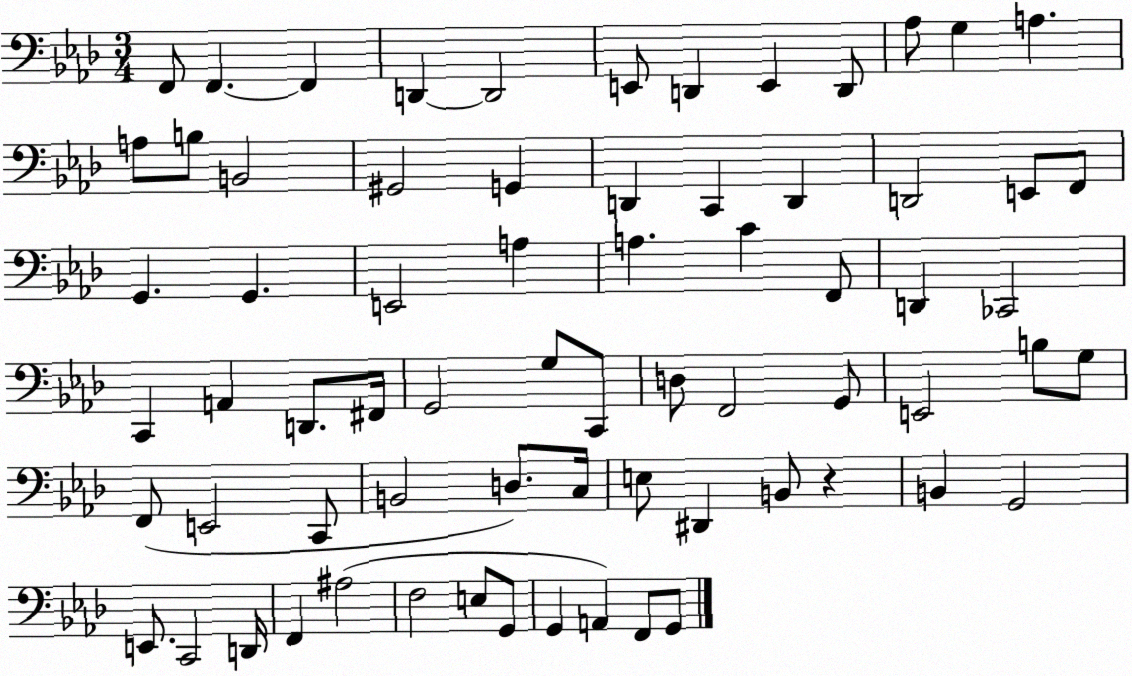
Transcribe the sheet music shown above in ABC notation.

X:1
T:
M:3/4
L:1/8
K:Ab clef=bass
F,, F,,3- F,,2 | =D,,2- =D,,4 | =E,, =D,,2 =E,,2 =D,, | A, G,2 =A,3 |
=A, =B, =B,,4 | ^G,,4 =G,,2 | =D,,2 C,,2 =D,,2 | =D,,4 =E,, F,, |
G,,3 G,,3 | =E,,4 =A,2 | =A,3 C2 F,, | =D,,2 _C,,4 |
C,,2 =A,,2 =D,,3/2 ^F,,/2 | G,,4 G, C,, | =D, F,,4 G,, | =E,,4 =B, G, |
(F,, =E,,4 C,, | =B,,4 =D,3/2) C,/2 | =E, ^D,,2 =B,, z2 | =B,,2 G,,4 |
=E,,3/2 C,,4 =D,,/2 | F,,2 (^A,4 | F,4 =E, G,, | G,,2 =A,,2) F,, G,, |]